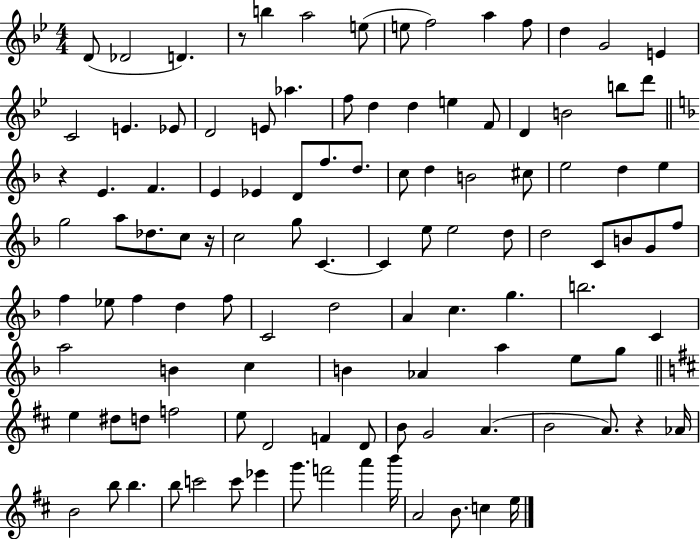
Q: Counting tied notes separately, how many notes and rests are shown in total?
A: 111